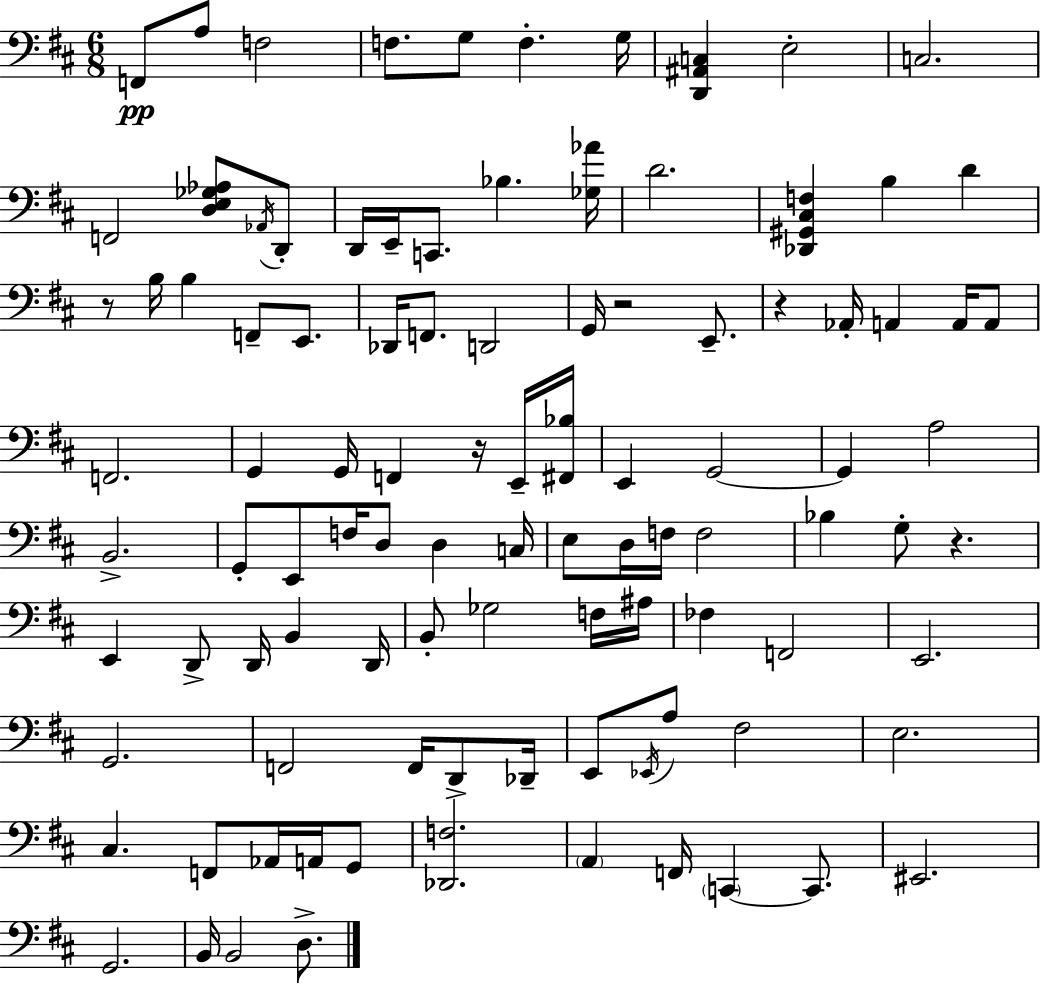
X:1
T:
M:6/8
L:1/8
K:D clef=bass
!pp!=F,, A, =F,4 | =F,3/2 G, .=F,3 G,/2 | [D,,^A,,=C,]2 .E,4 | =C,6 |
=F,,4 [D,E,_G,_A,] {/_A,,/2} .D,, | D,,/2 !tenuto!E,,/2 =C,,3/2 _B,3 [_G,_A]/2 | D6 | [_D,,^G,,C,=F,]2 B,2 =D2 |
z B,/2 B,2 !tenuto!=F,, E,,3/2 | _D,,/2 =F,,3/2 =D,,4 | G,,/2 z4 !tenuto!E,,3/2 | z2 ._A,,/2 =A,,2 =A,,/2 =A,, |
=F,,6 | G,,2 G,,/2 =F,,2 z/2 !tenuto!E,,/2 [^F,,_B,]/2 | E,,2 G,,4- | G,,2 A,4 |
!accent!B,,6 | .G,, E,, =F,/2 D, D,2 =C,/2 | E, D,/2 =F,/2 =F,4 | _B,2 .G, z3 |
E,,2 !accent!D,, D,,/2 B,,2 D,,/2 | .B,, _G,4 =F,/2 ^A,/2 | _F,2 =F,,4 | E,,6 |
G,,6 | =F,,4 =F,,/2 !accent!D,, !tenuto!_D,,/2 | E,, {/_E,,/2} A, F,4 | E,6 |
C,3 =F,, _A,,/2 =A,,/2 G,, | [_D,,=F,]6 | A,,2 =F,,/2 =C,,2- =C,,3/2 | ^E,,6 |
G,,6 | B,,/2 B,,4 !accent!D,3/2 |]